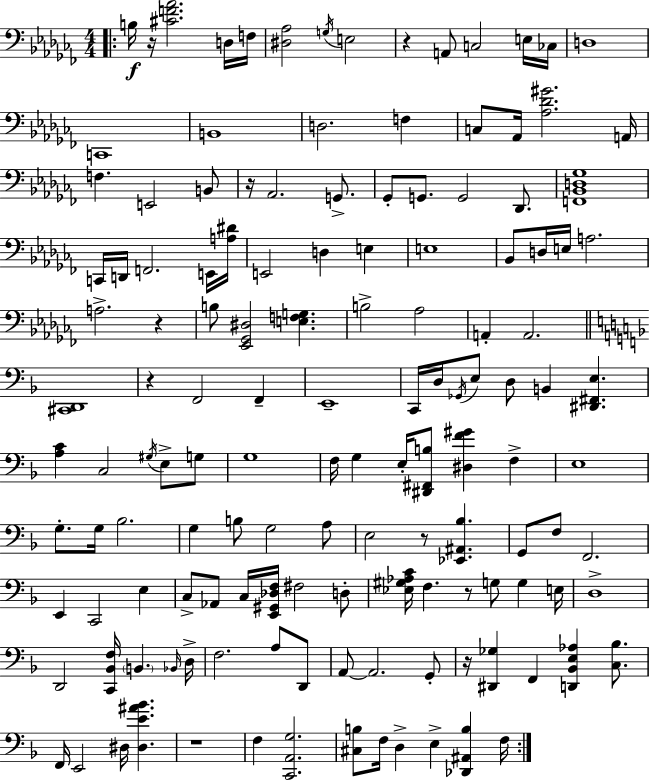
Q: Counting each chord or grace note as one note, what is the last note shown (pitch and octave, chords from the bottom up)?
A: F3